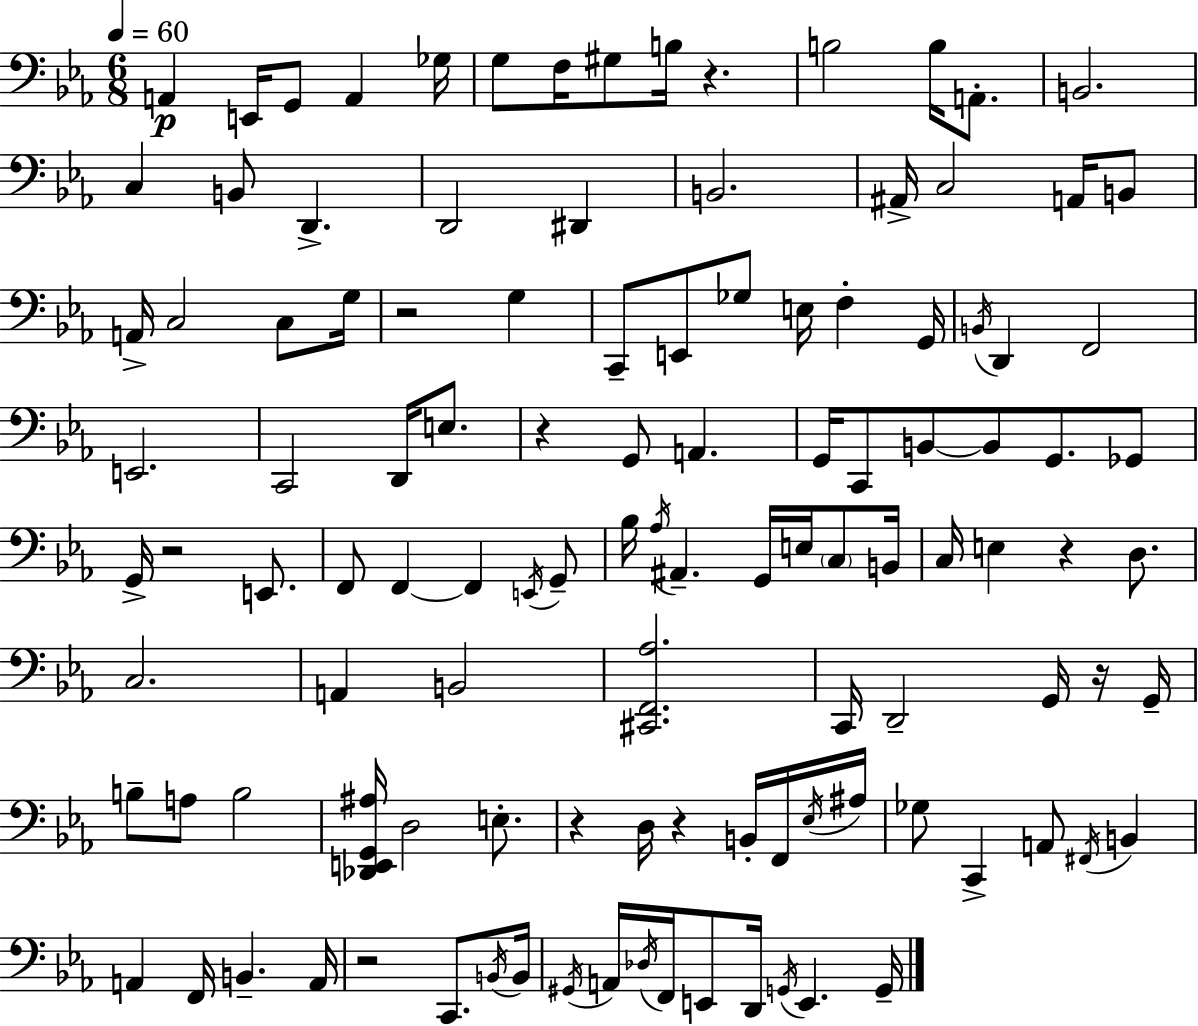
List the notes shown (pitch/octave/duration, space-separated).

A2/q E2/s G2/e A2/q Gb3/s G3/e F3/s G#3/e B3/s R/q. B3/h B3/s A2/e. B2/h. C3/q B2/e D2/q. D2/h D#2/q B2/h. A#2/s C3/h A2/s B2/e A2/s C3/h C3/e G3/s R/h G3/q C2/e E2/e Gb3/e E3/s F3/q G2/s {B2/s} D2/q F2/h E2/h. C2/h D2/s E3/e. R/q G2/e A2/q. G2/s C2/e B2/e B2/e G2/e. Gb2/e G2/s R/h E2/e. F2/e F2/q F2/q {E2/s} G2/e Bb3/s {Ab3/s} A#2/q. G2/s E3/s C3/e B2/s C3/s E3/q R/q D3/e. C3/h. A2/q B2/h [C#2,F2,Ab3]/h. C2/s D2/h G2/s R/s G2/s B3/e A3/e B3/h [Db2,E2,G2,A#3]/s D3/h E3/e. R/q D3/s R/q B2/s F2/s {Eb3/s} A#3/s Gb3/e C2/q A2/e {F#2/s} B2/q A2/q F2/s B2/q. A2/s R/h C2/e. {B2/s} B2/s {G#2/s} A2/s {Db3/s} F2/s E2/e D2/s {G2/s} E2/q. G2/s